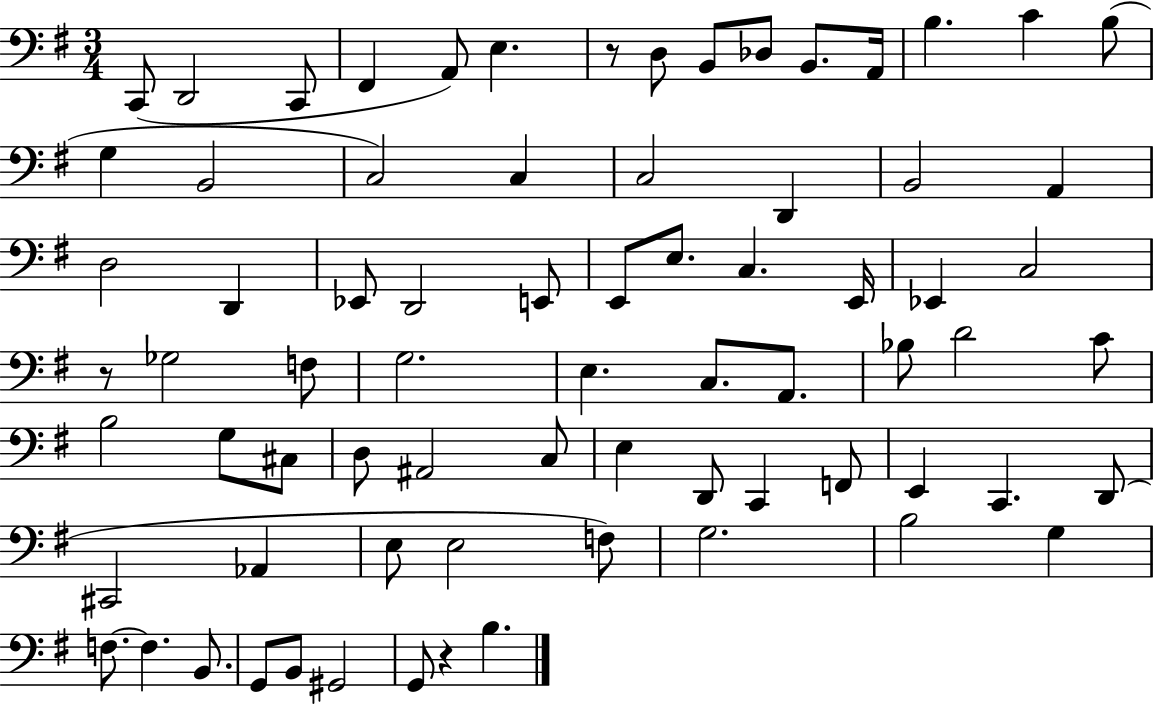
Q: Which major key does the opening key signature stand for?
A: G major